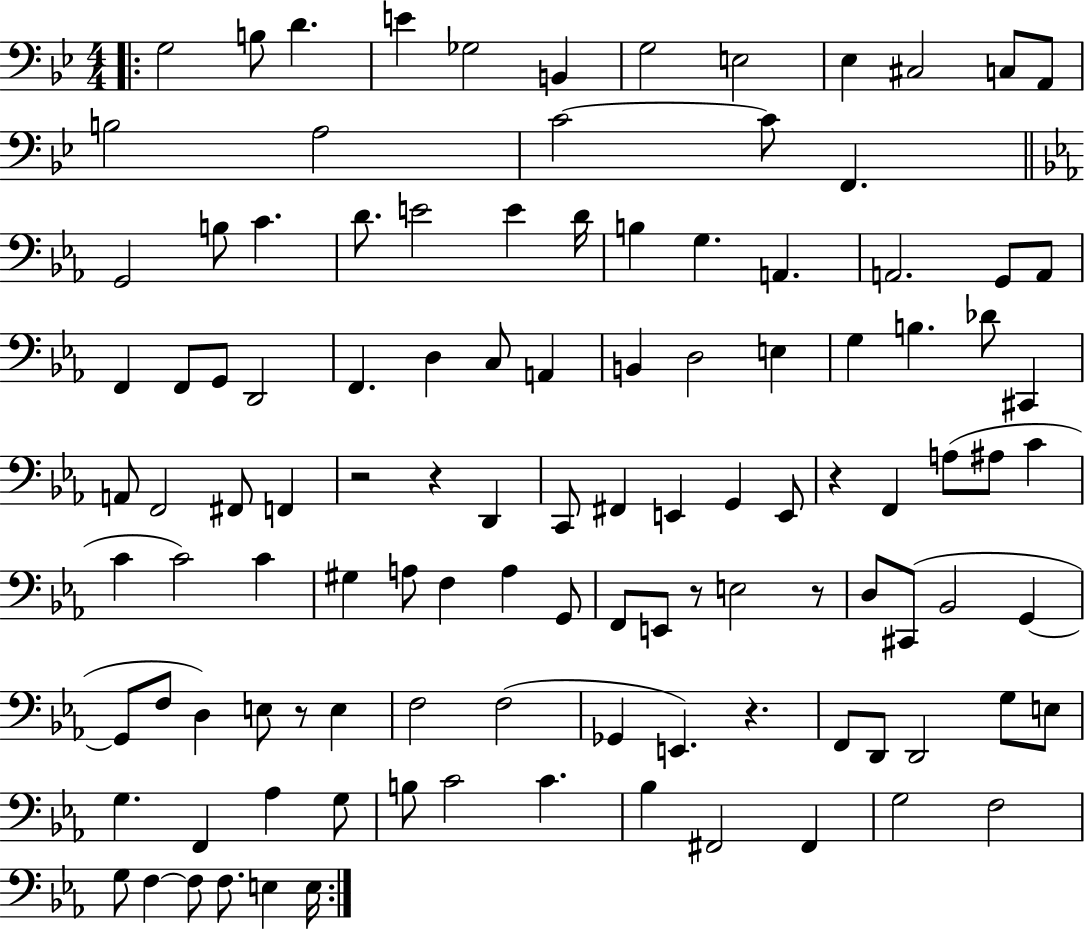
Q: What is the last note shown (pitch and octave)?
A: E3